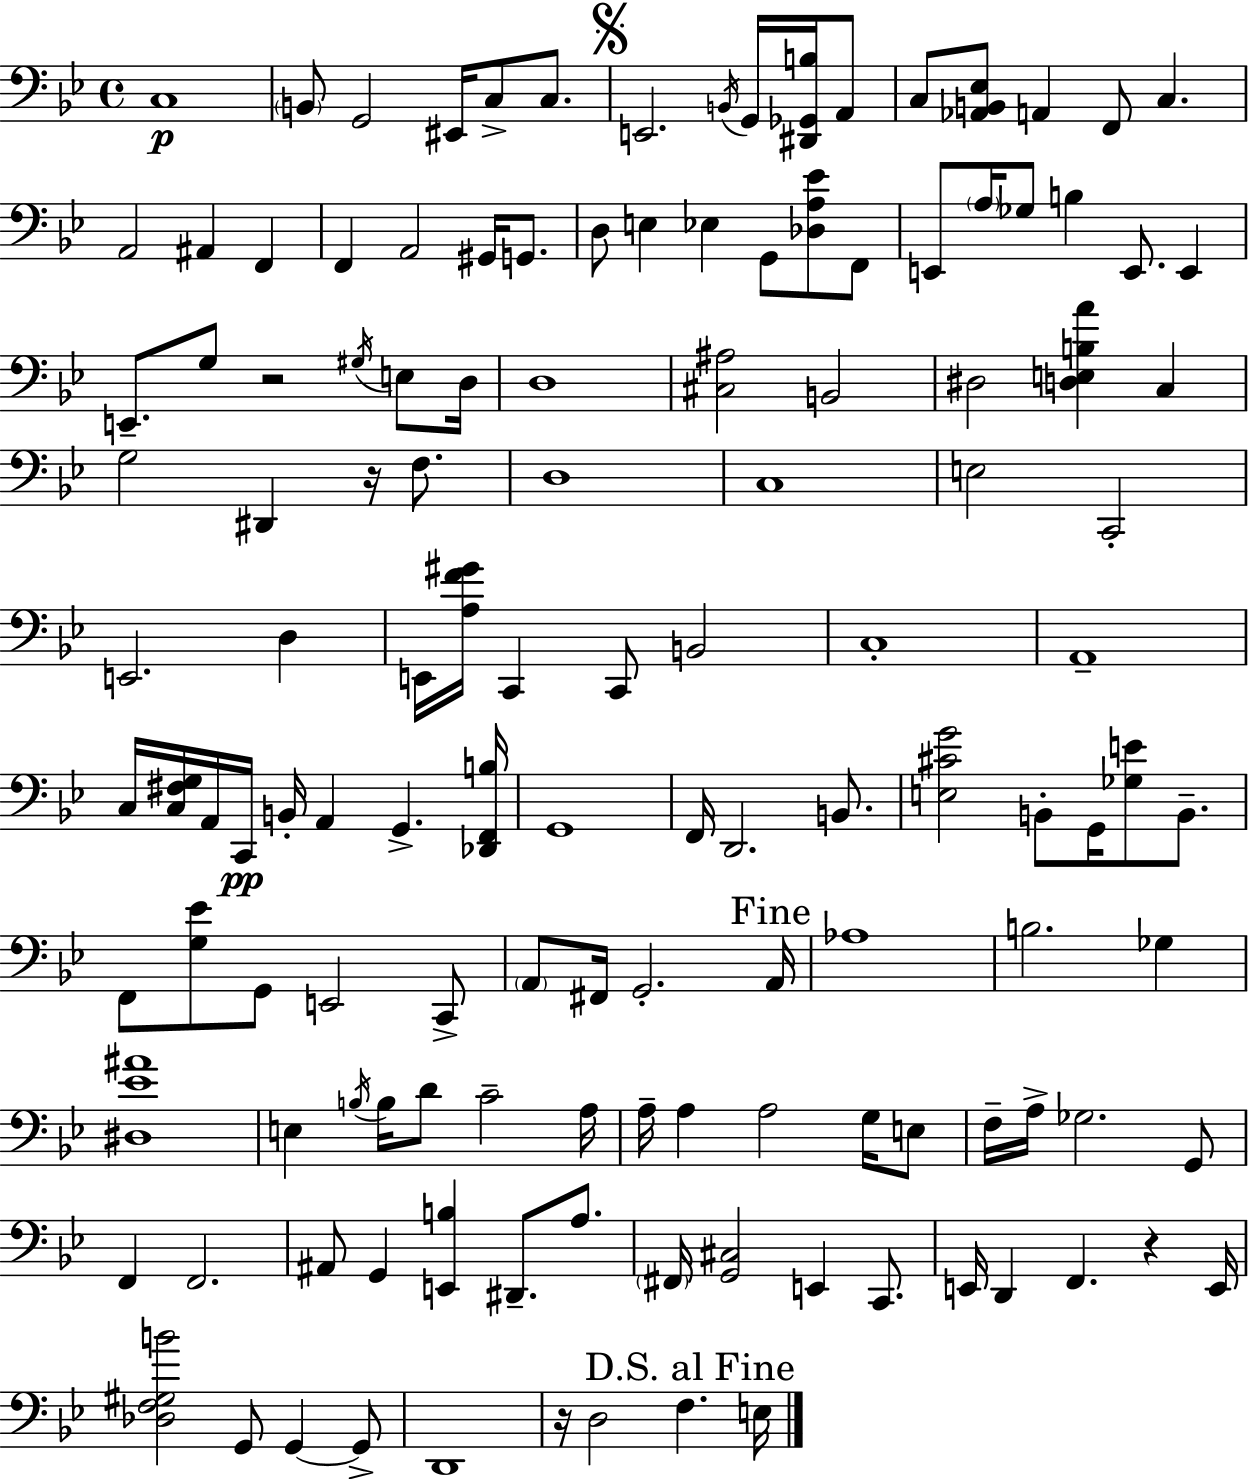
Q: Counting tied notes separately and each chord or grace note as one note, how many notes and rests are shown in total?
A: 134